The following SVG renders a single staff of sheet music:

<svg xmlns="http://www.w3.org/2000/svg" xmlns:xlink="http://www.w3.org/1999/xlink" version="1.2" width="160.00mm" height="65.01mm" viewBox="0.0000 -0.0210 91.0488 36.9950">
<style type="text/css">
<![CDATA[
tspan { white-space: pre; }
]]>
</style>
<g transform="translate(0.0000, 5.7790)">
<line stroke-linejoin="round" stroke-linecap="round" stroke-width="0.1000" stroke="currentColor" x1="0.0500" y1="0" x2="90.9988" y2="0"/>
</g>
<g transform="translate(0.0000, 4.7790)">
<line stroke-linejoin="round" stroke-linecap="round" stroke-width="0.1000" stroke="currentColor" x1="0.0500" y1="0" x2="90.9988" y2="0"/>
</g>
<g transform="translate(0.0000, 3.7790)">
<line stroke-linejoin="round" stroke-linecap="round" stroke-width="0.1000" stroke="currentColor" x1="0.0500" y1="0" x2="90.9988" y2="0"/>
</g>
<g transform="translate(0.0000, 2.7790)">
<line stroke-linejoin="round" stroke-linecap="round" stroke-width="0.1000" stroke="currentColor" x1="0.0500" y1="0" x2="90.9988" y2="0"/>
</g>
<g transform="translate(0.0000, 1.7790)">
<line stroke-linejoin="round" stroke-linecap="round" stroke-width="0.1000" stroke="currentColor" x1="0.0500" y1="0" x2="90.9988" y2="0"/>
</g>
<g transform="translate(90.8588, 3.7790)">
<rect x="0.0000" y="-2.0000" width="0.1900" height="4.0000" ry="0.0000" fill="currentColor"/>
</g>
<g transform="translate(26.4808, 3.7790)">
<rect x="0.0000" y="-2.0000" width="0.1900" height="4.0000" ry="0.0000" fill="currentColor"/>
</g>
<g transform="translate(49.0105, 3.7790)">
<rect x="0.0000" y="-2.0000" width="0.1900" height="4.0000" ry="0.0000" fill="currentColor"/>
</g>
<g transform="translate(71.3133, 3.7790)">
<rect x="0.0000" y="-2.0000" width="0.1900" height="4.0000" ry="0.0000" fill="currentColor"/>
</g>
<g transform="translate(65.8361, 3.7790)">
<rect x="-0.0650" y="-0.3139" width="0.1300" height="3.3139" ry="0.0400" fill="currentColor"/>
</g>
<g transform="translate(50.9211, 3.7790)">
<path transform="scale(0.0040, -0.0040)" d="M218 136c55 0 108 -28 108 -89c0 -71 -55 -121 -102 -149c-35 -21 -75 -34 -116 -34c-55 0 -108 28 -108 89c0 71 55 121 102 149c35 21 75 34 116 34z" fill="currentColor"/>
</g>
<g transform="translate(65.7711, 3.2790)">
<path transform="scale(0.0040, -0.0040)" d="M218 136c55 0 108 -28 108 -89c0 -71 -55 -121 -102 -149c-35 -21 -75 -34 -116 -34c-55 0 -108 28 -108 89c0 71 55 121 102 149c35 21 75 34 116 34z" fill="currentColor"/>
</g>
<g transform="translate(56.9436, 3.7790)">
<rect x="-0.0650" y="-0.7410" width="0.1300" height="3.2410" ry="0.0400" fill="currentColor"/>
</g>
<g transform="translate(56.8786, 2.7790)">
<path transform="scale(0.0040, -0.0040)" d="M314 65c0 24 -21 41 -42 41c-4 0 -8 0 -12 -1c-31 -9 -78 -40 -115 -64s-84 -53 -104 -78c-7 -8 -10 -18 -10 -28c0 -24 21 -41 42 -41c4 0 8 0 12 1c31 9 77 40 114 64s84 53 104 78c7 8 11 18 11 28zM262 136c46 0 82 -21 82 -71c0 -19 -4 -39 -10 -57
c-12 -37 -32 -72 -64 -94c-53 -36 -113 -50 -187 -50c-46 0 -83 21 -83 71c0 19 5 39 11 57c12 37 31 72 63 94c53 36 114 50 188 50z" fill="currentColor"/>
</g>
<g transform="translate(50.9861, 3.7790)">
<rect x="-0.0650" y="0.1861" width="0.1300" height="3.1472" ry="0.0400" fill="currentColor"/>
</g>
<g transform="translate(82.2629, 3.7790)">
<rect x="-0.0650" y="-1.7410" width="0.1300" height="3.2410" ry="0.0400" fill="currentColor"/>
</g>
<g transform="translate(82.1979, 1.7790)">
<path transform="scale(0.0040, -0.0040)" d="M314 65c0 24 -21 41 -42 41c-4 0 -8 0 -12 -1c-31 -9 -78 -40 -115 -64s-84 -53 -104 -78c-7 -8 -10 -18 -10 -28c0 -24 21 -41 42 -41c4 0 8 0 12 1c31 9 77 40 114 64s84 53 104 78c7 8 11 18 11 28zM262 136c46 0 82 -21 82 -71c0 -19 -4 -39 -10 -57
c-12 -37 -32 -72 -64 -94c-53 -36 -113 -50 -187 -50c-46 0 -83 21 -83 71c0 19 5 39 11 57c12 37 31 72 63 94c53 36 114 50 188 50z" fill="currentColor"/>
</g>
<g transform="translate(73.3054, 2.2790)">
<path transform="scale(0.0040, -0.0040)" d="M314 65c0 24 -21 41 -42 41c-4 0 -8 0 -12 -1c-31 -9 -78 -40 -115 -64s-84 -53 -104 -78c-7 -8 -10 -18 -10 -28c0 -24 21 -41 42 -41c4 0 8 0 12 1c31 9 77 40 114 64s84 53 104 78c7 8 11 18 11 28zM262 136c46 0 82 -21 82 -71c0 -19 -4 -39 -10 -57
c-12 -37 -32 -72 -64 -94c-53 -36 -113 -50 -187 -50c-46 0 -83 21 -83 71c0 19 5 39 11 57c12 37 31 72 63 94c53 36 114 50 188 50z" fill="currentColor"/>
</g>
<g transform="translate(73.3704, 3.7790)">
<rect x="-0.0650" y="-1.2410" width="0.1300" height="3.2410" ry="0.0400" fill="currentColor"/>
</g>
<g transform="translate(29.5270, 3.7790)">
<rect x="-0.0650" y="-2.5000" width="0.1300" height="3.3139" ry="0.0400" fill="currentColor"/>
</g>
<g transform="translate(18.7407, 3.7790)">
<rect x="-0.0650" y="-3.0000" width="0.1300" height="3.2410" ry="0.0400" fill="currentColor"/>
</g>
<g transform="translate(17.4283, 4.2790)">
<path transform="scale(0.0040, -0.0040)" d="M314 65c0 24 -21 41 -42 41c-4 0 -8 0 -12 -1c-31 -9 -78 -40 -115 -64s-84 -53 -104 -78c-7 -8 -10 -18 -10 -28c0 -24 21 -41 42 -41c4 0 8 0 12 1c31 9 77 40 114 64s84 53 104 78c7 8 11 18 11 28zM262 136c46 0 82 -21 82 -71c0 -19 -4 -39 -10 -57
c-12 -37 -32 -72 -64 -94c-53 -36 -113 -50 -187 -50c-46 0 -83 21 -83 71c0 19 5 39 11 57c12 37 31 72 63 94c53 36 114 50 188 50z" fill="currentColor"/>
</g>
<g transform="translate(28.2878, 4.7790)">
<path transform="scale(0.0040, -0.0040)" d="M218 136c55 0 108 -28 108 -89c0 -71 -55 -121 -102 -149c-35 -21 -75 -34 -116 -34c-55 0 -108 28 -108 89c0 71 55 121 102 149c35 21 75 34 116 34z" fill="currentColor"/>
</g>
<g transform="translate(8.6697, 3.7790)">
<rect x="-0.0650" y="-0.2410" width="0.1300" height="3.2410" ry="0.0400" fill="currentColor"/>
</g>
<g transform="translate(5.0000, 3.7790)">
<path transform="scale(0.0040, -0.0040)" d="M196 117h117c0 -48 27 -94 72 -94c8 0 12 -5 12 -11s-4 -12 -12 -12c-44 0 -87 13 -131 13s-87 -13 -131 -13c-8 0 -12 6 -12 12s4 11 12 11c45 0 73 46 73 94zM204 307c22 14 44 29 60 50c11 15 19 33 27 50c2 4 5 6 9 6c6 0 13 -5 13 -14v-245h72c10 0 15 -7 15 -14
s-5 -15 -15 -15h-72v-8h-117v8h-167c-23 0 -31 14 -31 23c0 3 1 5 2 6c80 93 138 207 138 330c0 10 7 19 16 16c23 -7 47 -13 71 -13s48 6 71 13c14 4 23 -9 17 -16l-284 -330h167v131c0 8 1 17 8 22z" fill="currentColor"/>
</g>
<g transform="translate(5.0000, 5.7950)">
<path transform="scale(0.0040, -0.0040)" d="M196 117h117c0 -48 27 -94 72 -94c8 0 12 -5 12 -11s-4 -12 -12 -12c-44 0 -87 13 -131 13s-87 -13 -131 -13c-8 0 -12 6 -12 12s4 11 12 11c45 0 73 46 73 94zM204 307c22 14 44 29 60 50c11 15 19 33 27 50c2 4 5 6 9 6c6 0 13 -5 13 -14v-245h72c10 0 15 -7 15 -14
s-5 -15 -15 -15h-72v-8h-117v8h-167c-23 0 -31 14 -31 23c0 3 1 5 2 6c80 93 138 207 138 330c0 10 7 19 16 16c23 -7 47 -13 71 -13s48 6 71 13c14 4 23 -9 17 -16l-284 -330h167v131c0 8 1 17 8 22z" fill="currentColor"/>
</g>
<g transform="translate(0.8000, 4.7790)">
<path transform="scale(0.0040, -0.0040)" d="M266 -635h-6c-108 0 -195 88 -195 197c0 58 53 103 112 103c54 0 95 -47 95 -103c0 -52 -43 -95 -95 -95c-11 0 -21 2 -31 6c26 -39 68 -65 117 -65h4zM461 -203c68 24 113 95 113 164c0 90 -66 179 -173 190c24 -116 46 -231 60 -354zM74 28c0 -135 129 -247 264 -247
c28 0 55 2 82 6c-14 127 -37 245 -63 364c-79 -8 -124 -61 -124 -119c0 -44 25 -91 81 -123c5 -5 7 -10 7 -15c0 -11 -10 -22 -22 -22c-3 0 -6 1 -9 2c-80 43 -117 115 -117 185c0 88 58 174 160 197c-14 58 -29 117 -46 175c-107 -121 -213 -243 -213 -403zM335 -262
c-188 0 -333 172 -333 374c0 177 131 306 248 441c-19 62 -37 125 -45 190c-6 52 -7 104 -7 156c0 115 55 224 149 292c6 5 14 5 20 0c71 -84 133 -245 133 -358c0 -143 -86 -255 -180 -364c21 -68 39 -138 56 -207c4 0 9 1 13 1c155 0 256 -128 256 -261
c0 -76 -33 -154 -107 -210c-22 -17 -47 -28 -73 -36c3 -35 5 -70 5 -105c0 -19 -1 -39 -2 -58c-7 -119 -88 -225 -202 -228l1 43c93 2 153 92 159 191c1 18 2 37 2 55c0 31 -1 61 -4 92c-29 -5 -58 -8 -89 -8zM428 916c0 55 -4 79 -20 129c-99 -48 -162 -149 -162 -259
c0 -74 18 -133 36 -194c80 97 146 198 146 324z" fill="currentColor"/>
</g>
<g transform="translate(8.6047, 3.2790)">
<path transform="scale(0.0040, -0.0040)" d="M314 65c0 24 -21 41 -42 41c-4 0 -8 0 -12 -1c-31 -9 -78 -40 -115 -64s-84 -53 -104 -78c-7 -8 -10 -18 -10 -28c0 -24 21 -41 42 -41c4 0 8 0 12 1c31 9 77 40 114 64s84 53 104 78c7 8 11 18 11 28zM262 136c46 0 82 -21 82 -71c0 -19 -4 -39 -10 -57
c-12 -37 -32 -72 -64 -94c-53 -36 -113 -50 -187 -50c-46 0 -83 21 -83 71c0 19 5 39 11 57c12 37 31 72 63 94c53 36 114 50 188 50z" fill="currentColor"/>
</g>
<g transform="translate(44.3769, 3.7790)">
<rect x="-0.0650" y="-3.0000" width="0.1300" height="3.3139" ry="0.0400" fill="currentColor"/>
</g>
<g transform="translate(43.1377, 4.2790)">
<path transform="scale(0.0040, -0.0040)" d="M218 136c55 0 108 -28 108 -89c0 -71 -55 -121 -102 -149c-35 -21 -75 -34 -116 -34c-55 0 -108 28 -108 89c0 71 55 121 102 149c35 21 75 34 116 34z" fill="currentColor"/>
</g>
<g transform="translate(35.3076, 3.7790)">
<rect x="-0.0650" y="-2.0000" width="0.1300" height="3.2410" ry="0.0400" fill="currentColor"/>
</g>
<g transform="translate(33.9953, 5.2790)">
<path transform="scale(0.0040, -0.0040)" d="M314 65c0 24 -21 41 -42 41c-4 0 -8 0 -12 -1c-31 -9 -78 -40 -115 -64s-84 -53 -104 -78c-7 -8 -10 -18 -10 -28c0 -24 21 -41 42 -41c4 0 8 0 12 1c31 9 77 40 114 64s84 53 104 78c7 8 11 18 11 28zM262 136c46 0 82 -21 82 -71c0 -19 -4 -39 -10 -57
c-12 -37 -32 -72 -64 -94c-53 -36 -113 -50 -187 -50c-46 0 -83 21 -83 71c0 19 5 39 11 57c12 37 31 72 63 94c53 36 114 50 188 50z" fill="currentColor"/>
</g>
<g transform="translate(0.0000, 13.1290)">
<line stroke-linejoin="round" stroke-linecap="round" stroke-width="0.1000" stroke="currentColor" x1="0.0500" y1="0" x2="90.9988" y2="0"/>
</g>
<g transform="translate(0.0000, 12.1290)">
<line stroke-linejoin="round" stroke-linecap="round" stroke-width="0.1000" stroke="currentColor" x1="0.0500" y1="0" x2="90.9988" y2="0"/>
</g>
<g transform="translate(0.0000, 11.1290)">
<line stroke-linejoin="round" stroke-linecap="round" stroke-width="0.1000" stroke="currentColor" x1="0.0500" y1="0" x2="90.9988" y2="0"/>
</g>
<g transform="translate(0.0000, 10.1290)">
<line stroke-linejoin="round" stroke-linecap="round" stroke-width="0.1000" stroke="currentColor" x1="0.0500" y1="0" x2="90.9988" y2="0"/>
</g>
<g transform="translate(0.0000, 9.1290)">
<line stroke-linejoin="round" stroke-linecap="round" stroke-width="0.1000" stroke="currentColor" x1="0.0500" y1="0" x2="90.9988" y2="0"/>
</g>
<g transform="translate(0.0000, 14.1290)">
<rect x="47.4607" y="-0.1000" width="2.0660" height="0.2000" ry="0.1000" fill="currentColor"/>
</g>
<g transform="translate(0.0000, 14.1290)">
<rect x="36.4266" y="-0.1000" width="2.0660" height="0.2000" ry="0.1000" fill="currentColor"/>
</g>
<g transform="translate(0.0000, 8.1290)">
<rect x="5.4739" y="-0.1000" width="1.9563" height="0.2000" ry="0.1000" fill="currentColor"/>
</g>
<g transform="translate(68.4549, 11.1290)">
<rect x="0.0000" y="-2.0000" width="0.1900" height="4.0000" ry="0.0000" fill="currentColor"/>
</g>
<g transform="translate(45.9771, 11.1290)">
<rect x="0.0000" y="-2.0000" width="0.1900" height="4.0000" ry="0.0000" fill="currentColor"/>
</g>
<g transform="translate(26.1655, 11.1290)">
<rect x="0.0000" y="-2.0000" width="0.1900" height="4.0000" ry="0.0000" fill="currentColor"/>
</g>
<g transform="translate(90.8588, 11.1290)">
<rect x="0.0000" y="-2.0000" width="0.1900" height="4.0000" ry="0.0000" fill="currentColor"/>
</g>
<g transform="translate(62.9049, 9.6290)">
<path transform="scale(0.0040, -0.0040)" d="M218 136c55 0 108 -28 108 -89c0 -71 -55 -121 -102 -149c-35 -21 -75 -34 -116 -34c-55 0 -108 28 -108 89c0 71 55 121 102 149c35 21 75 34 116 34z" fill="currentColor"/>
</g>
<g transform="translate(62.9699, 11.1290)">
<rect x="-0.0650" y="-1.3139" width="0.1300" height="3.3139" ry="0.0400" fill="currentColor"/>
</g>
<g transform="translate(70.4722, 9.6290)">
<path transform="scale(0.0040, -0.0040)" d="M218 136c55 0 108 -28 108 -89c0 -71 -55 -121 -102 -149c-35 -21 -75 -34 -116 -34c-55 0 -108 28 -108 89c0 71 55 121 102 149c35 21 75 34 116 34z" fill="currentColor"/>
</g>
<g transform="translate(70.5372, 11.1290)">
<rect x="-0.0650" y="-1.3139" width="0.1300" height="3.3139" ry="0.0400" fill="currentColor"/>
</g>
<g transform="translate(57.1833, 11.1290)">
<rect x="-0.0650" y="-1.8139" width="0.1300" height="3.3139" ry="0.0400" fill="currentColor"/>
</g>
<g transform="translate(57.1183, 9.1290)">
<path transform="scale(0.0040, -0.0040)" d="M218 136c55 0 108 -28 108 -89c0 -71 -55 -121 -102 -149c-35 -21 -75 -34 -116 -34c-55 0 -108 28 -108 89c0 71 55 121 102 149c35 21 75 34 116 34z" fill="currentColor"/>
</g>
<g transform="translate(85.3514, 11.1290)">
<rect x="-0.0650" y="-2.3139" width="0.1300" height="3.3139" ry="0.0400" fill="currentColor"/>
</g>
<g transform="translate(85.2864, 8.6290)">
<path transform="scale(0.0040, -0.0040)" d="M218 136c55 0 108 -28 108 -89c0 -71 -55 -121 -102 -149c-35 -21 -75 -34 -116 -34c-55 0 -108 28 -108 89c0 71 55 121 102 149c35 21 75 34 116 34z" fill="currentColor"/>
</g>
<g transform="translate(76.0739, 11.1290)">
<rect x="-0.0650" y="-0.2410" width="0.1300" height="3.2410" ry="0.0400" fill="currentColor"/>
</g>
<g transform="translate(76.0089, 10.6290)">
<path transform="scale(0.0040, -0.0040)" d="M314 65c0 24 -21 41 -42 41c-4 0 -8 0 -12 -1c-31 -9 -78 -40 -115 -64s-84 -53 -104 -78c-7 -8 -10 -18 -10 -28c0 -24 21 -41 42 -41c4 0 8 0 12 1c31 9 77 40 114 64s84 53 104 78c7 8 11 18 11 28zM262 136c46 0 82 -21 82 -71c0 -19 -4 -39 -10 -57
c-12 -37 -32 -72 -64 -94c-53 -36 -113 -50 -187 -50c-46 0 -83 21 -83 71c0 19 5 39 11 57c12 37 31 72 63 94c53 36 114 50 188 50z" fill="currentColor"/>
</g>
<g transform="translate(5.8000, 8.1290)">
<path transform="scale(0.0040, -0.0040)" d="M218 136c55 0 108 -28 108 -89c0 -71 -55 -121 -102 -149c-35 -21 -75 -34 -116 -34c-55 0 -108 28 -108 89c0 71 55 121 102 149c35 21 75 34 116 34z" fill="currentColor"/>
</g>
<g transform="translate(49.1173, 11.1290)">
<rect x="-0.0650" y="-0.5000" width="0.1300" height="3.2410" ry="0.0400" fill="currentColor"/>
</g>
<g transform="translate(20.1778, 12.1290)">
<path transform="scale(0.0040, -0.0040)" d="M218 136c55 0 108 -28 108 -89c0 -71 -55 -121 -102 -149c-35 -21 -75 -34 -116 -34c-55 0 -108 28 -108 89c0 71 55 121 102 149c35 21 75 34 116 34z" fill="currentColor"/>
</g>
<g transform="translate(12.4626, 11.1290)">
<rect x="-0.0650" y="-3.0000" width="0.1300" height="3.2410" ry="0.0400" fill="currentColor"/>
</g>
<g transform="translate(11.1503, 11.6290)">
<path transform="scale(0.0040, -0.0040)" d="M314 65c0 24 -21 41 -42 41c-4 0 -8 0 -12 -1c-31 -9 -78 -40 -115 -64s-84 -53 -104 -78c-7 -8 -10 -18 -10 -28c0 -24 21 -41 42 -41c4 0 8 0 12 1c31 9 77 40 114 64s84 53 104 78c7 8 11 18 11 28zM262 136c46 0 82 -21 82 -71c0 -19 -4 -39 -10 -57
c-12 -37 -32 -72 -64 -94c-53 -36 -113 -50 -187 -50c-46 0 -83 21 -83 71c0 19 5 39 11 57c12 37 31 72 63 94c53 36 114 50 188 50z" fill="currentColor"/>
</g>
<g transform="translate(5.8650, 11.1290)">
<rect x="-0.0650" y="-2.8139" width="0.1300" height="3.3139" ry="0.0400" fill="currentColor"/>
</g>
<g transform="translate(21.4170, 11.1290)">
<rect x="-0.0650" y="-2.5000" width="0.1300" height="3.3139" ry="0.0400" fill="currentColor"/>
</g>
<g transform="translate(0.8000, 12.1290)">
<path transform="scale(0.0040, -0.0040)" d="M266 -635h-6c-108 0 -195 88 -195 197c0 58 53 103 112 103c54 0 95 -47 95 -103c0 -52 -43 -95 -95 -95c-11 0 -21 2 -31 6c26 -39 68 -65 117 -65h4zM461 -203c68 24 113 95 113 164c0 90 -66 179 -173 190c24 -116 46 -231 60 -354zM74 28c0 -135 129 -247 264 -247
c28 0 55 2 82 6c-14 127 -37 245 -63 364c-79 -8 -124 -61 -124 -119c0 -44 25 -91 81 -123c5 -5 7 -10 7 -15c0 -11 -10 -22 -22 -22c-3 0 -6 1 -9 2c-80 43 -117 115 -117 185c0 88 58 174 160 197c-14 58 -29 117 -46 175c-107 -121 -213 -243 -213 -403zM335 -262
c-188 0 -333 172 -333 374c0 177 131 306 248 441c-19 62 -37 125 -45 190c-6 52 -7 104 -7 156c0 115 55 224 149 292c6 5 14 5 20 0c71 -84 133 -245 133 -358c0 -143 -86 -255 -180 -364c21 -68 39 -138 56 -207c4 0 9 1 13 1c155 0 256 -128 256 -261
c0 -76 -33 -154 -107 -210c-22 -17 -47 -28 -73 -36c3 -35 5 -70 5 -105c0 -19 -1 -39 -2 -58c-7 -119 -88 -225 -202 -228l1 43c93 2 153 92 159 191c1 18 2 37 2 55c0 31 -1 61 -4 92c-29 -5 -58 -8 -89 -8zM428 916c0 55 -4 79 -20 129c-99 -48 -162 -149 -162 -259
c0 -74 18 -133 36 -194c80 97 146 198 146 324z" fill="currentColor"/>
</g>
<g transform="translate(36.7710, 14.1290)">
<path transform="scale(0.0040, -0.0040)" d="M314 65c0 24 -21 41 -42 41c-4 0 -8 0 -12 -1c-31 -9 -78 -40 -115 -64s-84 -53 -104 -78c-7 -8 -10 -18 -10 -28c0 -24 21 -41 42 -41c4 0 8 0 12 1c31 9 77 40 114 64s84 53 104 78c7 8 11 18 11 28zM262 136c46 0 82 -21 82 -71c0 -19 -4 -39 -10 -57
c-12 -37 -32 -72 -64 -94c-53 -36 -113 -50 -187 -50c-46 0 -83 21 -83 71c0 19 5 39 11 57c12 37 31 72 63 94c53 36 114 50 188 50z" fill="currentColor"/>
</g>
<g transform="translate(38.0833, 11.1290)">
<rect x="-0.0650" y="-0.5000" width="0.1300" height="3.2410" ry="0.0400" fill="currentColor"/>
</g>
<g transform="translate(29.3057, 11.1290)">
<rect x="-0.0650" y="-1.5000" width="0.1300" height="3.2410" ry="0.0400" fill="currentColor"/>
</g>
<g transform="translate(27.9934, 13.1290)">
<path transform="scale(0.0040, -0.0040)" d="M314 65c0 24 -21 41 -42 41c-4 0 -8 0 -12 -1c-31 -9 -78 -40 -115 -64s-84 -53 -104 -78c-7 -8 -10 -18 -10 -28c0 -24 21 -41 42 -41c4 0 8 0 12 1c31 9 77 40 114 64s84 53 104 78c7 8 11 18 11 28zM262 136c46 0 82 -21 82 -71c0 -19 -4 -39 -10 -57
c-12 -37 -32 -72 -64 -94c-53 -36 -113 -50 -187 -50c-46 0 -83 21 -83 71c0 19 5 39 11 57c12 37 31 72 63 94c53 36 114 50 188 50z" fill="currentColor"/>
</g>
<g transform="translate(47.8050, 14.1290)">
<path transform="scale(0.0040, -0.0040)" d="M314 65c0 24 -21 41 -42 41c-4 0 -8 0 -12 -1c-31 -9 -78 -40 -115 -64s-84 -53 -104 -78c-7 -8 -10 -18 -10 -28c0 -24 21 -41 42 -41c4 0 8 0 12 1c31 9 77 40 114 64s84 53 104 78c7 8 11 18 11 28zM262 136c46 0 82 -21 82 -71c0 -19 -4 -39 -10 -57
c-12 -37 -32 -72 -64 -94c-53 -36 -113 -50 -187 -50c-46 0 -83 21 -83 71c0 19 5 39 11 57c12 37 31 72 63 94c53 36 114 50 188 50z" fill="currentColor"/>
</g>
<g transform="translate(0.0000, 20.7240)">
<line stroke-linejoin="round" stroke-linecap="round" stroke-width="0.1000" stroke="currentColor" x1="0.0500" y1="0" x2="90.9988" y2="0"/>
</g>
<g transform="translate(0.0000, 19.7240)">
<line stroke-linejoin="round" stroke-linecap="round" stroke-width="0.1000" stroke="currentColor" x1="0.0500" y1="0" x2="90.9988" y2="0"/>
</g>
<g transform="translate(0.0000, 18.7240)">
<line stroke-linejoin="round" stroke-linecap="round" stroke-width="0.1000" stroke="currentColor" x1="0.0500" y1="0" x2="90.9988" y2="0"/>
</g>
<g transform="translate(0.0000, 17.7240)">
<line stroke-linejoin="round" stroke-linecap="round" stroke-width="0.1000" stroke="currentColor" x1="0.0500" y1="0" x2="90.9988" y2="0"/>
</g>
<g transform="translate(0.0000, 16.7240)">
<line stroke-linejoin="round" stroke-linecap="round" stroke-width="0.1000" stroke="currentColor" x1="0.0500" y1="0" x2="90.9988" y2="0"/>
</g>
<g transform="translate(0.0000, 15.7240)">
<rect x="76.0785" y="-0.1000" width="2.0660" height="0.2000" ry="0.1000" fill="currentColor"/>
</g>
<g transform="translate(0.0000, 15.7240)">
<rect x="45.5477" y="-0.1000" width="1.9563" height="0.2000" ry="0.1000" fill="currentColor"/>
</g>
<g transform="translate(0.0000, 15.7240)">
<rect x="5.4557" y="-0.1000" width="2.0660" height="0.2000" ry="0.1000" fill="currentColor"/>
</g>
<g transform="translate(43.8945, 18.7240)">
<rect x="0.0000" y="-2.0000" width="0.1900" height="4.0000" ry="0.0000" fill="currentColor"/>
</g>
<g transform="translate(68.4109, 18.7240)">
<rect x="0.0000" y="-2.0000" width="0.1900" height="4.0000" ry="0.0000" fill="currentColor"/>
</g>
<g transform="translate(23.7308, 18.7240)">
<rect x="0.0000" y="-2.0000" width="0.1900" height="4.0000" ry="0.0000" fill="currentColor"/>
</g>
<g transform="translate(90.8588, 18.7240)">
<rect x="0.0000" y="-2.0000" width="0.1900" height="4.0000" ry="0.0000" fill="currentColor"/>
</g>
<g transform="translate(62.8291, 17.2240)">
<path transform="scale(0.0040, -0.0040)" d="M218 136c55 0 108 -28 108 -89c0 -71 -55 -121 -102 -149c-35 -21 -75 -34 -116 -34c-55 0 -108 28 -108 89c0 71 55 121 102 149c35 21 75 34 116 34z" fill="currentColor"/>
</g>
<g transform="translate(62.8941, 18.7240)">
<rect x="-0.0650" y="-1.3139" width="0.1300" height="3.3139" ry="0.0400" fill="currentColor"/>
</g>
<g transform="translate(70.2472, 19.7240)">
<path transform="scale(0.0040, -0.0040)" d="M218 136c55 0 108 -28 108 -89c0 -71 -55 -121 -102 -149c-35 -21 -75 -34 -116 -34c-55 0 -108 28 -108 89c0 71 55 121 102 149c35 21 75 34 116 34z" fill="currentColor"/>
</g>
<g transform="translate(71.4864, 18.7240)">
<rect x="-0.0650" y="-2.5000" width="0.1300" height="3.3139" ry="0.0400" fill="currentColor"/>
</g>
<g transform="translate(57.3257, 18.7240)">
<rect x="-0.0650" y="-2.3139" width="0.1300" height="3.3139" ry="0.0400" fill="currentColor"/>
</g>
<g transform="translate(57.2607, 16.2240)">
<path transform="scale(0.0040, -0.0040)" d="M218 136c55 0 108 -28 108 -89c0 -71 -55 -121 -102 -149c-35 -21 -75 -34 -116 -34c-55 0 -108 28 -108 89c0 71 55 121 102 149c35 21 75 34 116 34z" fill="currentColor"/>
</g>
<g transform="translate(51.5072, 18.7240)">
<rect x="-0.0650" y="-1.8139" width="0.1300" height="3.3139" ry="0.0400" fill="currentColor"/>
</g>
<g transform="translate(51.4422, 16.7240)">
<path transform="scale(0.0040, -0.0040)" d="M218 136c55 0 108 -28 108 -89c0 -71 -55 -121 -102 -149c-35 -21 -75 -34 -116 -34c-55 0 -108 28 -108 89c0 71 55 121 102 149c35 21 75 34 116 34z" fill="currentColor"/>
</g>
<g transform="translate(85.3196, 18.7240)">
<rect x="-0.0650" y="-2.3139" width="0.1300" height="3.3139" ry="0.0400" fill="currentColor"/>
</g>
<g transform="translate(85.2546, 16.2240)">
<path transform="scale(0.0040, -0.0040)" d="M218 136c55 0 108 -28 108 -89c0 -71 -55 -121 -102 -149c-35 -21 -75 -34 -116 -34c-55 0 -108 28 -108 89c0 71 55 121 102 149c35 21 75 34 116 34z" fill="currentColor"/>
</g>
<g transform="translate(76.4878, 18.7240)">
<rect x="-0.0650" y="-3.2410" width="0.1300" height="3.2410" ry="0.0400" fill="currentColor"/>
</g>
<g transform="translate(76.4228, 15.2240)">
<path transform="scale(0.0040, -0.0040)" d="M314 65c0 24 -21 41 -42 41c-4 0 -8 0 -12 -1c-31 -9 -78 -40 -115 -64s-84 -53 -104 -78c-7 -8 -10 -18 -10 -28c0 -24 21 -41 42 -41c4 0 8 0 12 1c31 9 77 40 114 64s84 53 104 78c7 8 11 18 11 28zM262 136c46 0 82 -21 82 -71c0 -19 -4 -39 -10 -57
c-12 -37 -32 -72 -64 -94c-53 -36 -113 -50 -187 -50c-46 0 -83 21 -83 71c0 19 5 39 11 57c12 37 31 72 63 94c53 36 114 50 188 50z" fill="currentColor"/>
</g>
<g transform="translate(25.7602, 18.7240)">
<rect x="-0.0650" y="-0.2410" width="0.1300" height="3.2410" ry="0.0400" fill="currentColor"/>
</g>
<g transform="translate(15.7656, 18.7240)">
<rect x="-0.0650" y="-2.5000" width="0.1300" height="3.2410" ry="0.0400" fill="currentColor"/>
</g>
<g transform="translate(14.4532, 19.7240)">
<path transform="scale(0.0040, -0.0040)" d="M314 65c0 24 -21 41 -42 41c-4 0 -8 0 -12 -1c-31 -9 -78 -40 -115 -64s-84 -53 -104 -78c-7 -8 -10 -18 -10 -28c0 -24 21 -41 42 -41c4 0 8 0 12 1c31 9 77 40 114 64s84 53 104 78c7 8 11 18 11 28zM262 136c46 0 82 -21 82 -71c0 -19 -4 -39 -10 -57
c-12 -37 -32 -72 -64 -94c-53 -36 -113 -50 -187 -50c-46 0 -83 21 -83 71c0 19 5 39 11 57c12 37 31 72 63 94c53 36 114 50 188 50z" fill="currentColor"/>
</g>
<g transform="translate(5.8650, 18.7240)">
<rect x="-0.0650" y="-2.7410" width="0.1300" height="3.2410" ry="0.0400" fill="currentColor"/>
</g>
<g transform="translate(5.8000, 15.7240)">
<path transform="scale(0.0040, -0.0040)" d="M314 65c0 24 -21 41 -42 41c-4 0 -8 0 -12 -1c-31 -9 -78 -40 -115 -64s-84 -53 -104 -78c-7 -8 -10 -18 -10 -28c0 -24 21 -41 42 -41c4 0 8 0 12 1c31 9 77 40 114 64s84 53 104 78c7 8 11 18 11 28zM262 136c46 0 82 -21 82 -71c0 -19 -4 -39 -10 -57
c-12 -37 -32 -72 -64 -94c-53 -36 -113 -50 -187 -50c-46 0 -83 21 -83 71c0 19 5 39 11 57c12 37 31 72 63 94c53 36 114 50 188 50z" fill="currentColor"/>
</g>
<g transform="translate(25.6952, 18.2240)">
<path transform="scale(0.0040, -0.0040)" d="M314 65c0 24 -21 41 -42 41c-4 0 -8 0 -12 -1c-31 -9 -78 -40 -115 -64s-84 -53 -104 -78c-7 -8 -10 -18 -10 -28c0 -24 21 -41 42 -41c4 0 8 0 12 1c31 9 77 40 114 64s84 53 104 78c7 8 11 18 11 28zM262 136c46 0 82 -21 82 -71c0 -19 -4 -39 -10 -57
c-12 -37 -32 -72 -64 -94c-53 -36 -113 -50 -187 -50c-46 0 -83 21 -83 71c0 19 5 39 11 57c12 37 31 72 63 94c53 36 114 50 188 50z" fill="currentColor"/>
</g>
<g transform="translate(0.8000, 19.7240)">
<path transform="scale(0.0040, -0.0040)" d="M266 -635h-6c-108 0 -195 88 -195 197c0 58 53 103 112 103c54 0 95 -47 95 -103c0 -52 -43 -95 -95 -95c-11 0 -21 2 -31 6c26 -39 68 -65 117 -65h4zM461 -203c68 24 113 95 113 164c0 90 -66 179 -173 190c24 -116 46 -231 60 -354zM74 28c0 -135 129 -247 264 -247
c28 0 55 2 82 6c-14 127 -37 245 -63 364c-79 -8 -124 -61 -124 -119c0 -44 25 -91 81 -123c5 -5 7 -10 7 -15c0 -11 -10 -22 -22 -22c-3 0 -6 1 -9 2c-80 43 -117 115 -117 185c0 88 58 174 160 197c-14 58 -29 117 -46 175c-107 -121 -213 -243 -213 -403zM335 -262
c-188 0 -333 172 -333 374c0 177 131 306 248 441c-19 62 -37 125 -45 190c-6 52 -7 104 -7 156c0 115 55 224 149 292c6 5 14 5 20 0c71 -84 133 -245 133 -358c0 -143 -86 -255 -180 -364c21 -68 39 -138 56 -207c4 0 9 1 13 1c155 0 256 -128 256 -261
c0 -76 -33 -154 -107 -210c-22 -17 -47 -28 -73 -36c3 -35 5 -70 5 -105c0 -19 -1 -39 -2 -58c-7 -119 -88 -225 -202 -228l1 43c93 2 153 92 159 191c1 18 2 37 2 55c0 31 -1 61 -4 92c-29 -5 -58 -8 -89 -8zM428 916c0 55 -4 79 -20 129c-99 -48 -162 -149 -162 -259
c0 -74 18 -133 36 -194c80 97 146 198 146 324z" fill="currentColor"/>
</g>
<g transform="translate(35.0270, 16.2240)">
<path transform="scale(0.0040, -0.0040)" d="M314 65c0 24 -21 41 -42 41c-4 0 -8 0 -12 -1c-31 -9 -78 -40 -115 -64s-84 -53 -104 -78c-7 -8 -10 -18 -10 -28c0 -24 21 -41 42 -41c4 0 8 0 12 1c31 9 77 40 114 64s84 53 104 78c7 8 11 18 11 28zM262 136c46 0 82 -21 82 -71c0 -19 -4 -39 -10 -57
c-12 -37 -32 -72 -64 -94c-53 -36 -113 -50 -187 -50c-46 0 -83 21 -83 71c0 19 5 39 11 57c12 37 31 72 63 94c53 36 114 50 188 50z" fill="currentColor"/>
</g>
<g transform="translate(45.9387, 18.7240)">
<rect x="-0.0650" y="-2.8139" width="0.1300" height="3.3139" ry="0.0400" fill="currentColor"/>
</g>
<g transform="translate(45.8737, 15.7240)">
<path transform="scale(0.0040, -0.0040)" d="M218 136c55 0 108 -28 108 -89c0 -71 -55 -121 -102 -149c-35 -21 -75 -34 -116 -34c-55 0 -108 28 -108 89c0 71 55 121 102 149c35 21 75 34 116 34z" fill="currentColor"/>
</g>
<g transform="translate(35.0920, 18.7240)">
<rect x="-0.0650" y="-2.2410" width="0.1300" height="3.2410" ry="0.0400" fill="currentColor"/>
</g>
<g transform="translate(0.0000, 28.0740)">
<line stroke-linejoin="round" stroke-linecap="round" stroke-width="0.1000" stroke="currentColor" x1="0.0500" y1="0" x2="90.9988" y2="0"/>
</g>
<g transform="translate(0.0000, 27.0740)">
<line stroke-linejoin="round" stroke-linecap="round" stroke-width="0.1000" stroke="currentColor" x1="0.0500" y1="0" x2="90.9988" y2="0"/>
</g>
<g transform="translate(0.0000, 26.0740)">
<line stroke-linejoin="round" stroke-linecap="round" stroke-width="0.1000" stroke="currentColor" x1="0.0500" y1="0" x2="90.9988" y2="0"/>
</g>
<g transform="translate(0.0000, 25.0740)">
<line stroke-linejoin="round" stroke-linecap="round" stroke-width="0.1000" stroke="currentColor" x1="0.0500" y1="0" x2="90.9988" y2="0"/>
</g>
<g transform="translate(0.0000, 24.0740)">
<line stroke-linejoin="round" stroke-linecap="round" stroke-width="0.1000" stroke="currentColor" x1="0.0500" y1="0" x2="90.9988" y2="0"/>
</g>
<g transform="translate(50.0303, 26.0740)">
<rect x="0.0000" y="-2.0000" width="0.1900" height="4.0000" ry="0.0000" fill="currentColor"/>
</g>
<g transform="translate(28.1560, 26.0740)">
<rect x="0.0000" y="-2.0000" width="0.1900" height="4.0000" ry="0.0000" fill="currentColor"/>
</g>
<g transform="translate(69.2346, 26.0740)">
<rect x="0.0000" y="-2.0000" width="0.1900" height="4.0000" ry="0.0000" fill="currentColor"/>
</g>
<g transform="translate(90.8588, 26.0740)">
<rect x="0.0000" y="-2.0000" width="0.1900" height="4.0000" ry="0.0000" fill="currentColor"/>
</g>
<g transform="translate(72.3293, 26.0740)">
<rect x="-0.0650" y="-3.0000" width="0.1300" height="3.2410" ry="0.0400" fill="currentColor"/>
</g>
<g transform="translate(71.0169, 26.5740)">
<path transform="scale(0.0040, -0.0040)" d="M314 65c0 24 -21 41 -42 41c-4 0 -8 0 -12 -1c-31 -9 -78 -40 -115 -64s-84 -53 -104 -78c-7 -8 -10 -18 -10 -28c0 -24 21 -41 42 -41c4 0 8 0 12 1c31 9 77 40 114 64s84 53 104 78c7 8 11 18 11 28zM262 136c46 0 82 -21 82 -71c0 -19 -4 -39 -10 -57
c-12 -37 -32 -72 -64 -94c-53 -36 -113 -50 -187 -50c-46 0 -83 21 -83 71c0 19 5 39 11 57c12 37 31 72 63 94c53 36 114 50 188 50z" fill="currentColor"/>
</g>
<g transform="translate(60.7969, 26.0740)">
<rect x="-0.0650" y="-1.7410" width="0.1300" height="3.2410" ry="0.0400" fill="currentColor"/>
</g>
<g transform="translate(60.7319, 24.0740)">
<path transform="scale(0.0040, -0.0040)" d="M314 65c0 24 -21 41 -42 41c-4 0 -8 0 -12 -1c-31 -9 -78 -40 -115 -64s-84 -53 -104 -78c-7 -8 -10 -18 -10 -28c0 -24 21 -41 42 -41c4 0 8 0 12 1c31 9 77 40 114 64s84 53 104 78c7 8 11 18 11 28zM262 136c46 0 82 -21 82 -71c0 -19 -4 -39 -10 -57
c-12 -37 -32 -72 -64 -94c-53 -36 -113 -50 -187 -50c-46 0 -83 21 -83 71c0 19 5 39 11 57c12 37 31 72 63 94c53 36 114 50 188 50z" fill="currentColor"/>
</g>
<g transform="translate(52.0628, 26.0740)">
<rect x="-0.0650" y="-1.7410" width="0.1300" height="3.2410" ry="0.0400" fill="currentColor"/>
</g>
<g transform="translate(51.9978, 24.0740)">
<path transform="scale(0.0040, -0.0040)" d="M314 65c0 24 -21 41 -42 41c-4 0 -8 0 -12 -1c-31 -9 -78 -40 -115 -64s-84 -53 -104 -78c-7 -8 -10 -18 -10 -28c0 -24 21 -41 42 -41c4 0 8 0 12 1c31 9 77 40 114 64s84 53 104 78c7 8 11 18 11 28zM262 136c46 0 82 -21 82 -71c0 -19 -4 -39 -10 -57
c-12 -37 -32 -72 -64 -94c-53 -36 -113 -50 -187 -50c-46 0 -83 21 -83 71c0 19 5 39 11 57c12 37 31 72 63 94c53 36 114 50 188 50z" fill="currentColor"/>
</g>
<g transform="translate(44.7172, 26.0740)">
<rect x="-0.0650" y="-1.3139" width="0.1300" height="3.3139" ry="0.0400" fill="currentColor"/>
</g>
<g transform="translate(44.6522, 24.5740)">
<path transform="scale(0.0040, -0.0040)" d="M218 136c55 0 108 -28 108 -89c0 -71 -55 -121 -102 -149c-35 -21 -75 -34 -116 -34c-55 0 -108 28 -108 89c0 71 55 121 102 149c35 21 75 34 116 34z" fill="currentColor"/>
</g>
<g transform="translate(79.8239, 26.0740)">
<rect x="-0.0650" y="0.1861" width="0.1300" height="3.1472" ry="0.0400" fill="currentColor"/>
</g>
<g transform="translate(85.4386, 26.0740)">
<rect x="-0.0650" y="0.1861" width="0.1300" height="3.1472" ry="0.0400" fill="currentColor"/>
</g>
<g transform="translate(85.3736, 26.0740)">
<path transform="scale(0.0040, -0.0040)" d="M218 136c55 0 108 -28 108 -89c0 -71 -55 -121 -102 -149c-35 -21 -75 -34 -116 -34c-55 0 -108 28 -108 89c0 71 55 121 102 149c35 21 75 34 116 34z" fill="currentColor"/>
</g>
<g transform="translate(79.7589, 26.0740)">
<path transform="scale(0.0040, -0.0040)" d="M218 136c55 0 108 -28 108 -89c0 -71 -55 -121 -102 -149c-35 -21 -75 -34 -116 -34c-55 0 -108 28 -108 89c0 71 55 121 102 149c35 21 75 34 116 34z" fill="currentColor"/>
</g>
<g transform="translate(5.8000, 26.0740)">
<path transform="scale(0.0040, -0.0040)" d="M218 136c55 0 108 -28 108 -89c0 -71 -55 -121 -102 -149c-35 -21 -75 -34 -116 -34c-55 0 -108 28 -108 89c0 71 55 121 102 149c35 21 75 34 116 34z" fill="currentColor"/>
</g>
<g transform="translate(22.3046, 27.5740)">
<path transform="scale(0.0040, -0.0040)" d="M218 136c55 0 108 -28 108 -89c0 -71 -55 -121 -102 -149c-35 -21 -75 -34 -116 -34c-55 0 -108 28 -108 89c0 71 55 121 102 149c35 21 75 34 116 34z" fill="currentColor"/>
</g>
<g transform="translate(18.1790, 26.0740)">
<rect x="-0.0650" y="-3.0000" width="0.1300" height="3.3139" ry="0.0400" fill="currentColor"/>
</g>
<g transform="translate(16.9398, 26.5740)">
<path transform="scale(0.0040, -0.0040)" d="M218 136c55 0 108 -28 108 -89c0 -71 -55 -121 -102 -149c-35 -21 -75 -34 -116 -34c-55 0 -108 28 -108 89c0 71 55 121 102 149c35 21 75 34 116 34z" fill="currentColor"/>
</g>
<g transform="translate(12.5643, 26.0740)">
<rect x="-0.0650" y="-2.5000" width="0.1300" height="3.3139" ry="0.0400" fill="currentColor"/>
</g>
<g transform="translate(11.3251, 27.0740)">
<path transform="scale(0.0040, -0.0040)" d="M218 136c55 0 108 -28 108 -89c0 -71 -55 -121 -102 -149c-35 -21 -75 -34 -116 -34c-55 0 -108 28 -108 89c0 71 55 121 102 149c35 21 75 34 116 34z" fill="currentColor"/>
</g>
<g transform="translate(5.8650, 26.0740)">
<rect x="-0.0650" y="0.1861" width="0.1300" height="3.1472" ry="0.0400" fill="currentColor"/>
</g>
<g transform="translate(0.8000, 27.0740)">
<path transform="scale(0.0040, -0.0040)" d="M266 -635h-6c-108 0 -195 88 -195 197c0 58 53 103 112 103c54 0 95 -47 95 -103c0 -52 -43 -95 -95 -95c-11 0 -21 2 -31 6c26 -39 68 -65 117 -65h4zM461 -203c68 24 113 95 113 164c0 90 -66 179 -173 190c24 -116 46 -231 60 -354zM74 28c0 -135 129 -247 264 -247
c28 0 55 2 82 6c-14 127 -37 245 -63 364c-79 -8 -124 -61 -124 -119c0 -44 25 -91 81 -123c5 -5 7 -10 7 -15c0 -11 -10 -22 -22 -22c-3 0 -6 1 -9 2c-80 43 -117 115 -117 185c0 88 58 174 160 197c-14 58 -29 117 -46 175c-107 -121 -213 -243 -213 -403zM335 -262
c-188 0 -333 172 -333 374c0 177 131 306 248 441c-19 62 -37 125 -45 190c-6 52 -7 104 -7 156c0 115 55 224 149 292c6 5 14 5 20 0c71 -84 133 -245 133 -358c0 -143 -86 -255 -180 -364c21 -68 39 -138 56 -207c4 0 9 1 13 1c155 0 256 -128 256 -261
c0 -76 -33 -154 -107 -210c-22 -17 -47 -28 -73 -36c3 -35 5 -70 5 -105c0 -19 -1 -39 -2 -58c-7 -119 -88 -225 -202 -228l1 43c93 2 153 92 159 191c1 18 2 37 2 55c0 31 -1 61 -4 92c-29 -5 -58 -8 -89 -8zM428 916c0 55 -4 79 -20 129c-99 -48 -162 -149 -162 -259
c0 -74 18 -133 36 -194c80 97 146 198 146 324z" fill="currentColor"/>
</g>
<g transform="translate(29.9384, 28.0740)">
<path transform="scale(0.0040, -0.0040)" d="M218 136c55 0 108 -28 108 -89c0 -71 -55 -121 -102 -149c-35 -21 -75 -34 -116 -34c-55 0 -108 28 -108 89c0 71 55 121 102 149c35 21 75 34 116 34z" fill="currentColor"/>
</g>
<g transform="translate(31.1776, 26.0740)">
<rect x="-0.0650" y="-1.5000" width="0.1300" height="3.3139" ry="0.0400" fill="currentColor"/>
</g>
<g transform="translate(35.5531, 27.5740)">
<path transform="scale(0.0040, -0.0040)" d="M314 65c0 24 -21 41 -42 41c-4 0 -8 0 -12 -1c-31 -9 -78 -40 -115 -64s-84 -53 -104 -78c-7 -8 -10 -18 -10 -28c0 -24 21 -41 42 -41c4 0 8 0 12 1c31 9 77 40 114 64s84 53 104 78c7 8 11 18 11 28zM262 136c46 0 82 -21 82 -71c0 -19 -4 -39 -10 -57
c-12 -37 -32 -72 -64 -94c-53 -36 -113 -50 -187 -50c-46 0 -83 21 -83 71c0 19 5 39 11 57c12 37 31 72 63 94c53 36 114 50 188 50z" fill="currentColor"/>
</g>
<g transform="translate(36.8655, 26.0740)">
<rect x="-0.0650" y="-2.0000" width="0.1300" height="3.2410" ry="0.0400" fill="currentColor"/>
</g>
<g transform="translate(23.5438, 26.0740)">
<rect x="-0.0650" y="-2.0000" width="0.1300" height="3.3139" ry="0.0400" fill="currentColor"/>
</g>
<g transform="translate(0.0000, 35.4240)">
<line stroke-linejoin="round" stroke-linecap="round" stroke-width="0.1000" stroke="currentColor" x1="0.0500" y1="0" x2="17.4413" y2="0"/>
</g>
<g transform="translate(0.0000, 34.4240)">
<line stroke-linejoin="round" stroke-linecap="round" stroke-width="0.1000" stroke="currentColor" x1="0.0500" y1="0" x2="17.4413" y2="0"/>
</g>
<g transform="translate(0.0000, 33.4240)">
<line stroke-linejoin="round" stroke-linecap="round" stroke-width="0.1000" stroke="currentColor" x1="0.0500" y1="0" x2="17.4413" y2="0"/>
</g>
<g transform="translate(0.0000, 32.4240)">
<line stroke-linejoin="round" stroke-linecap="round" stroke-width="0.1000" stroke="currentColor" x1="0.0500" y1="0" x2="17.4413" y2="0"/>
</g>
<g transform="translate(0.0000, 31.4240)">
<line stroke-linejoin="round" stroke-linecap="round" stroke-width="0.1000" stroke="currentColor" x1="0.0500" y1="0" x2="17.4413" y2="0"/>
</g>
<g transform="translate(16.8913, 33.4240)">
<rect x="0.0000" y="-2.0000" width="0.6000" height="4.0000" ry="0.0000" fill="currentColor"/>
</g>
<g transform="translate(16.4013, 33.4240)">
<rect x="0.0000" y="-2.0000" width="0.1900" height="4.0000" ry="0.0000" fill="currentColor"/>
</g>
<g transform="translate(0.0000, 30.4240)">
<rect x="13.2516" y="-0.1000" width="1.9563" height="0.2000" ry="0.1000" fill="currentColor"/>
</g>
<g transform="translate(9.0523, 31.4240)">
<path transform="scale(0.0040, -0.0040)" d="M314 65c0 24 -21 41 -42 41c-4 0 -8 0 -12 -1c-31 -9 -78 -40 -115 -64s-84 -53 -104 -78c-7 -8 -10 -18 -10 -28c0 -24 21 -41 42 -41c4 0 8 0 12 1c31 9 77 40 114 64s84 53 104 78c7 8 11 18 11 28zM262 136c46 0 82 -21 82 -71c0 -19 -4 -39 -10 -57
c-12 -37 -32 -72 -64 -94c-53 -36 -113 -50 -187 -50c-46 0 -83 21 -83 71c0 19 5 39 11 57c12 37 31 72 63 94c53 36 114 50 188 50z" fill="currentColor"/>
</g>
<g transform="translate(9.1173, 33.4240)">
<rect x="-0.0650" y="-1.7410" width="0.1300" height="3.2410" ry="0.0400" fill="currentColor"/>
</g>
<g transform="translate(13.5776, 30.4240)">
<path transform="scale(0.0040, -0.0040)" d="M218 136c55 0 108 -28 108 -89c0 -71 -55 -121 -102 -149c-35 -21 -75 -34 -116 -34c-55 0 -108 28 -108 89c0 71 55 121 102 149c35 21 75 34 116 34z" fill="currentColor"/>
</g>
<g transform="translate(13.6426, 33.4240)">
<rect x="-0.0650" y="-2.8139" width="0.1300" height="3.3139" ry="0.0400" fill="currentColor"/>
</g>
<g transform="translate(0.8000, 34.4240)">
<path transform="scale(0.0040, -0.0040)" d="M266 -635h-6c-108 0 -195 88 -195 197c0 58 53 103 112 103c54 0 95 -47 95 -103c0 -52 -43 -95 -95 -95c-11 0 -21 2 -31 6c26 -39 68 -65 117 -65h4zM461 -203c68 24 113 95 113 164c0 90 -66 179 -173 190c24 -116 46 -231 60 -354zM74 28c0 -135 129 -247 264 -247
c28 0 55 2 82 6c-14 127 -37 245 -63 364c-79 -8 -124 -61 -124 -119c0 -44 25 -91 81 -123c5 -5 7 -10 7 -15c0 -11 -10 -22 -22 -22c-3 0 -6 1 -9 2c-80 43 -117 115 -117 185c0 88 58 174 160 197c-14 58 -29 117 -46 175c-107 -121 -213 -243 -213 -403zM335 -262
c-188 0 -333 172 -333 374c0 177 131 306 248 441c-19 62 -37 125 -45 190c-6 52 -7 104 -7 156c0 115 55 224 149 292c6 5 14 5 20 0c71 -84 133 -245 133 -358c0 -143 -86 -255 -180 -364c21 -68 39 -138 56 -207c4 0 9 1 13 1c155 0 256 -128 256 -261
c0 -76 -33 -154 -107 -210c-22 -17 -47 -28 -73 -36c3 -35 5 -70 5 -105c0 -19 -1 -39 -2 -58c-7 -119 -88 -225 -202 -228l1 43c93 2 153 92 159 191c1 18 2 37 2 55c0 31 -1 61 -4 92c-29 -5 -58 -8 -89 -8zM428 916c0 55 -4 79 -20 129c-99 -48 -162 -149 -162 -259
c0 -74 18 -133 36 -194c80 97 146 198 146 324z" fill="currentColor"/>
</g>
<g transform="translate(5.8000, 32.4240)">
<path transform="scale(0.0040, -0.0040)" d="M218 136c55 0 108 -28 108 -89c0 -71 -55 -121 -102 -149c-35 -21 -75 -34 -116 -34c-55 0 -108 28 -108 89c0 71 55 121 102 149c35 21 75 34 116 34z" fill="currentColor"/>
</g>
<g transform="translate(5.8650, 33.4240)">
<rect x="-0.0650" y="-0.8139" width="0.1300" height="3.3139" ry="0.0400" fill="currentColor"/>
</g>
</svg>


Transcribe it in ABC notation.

X:1
T:
M:4/4
L:1/8
K:C
c4 A4 | G2 F4 A2 | B2 d4 c2 | e4 f4 |
a2 A4 G2 | E4 C4 | C4 f2 e2 | e2 c4 g2 |
a4 G4 | c4 g4 | a2 f2 g2 e2 | G2 b4 g2 |
B2 G2 A2 F2 | E2 F4 e2 | f4 f4 | A4 B2 B2 |
d2 f4 a2 |]